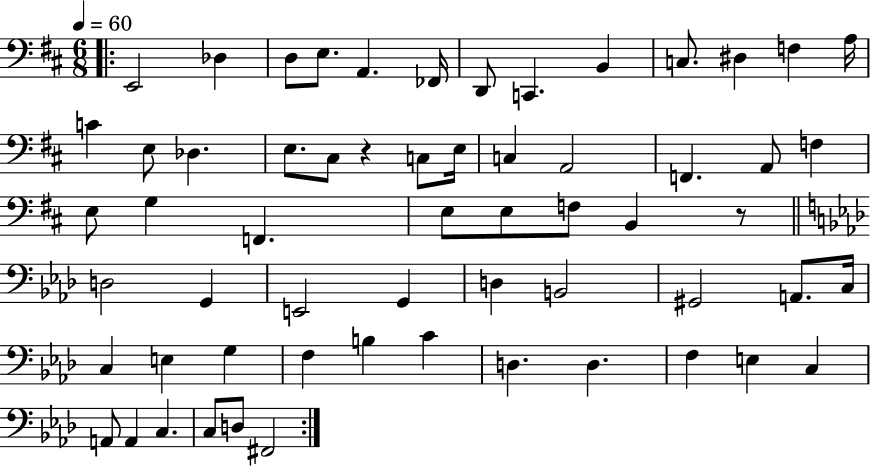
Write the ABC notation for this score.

X:1
T:
M:6/8
L:1/8
Q:1/4=60
K:D clef=bass
|: E,,4 _D,2 | D, E,3/2 A,,3 _F,,/2 | D,, =C,,3 B,,2 | =C,3/2 ^D,2 =F,2 A,/2 |
=C2 E, _D,3 | E,3/2 C, z2 =C, E,/2 | =C,2 A,,4 | =F,,3 A,, =F,2 |
E, G,2 =F,,3 | E, E, =F, B,,2 z ||
K:Ab clef=bass
=D,4 G,,2 | =E,,4 G,,2 | =D,2 =B,,4 | ^G,,4 =A,,3/2 C,/2 |
C,2 =E,2 G,2 | F,2 =B,2 C2 | =D,3 =D,3 | F,2 =E,2 C,2 |
=A,, =A,,2 C,3 | C, =D, ^F,,4 :|